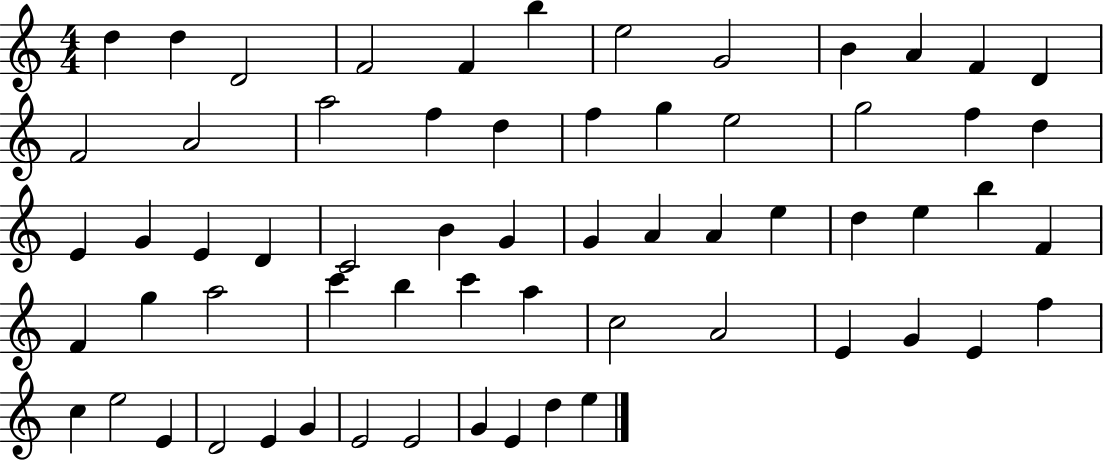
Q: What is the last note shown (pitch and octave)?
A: E5